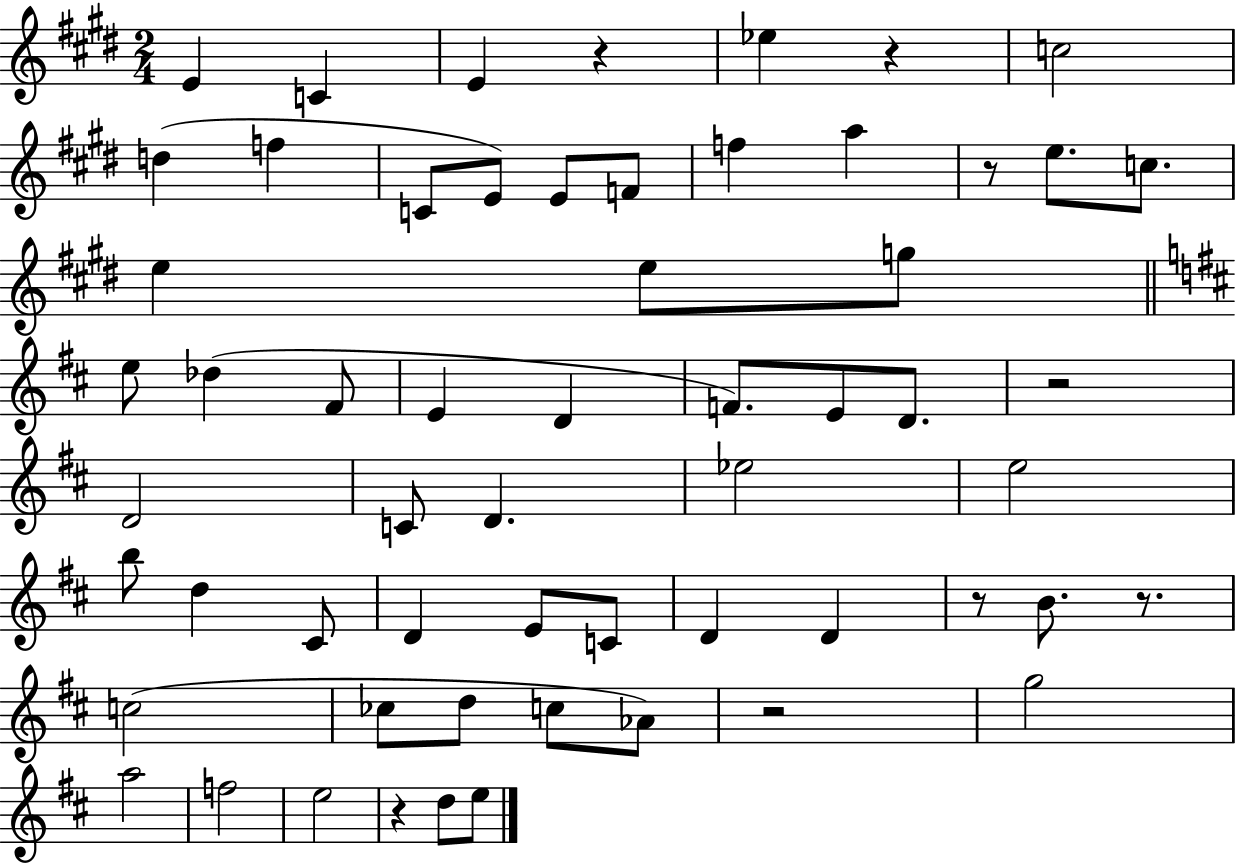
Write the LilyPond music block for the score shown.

{
  \clef treble
  \numericTimeSignature
  \time 2/4
  \key e \major
  e'4 c'4 | e'4 r4 | ees''4 r4 | c''2 | \break d''4( f''4 | c'8 e'8) e'8 f'8 | f''4 a''4 | r8 e''8. c''8. | \break e''4 e''8 g''8 | \bar "||" \break \key b \minor e''8 des''4( fis'8 | e'4 d'4 | f'8.) e'8 d'8. | r2 | \break d'2 | c'8 d'4. | ees''2 | e''2 | \break b''8 d''4 cis'8 | d'4 e'8 c'8 | d'4 d'4 | r8 b'8. r8. | \break c''2( | ces''8 d''8 c''8 aes'8) | r2 | g''2 | \break a''2 | f''2 | e''2 | r4 d''8 e''8 | \break \bar "|."
}